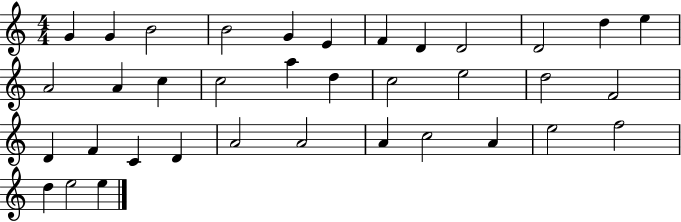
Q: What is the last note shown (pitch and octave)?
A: E5